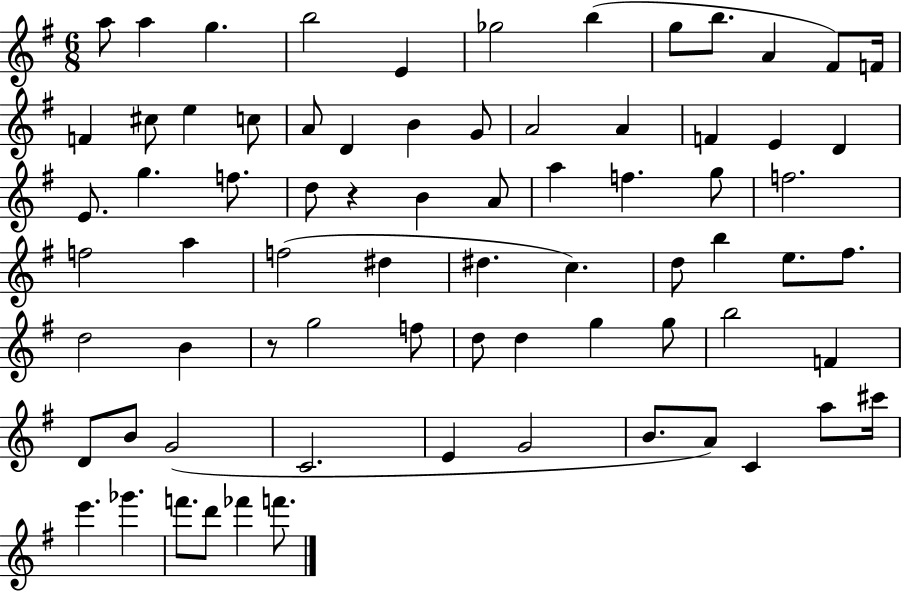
X:1
T:
M:6/8
L:1/8
K:G
a a2 g3 | b4 E2 | _g4 (b2 | g b3/2 A2 F) =F/2 |
=F2 ^c e2 =c | A D2 B2 G | A4 A2 | =F2 E2 D2 |
E3/2 g3 =f3/2 | d z2 B2 A | a2 =f3 g | =f6 |
=f4 a2 | (=f4 ^d2 | ^d3 c3) | d b2 e3/2 f3/2 |
d4 B2 | z g4 =f | d d2 g2 g | b4 =F2 |
D B (G4 | C6 | E2 G4 | B3/2 A) C2 a ^c'/2 |
e'3 _g'3 | =f'3/2 d' _f'2 =f'3/2 |]